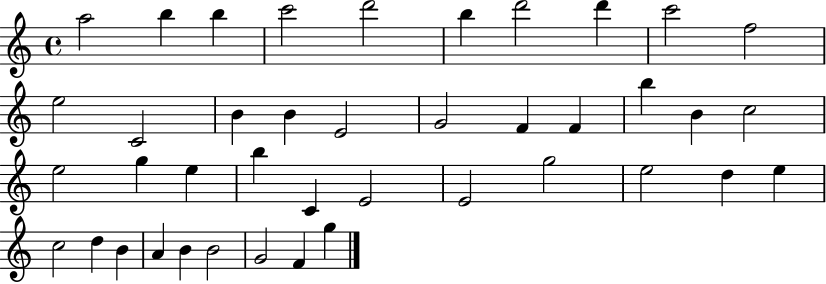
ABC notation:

X:1
T:
M:C
L:1/8
K:C
a4 b2 b2 | c'4 d'4 | b2 d'4 d'2 | c'4 f4 |
e4 C4 | B2 B2 E4 | G4 F2 F2 | b2 B2 c4 |
e4 g2 e2 | b2 C2 E4 | E4 g4 | e4 d2 e2 |
c4 d2 B2 | A2 B2 B4 | G4 F2 g2 |]